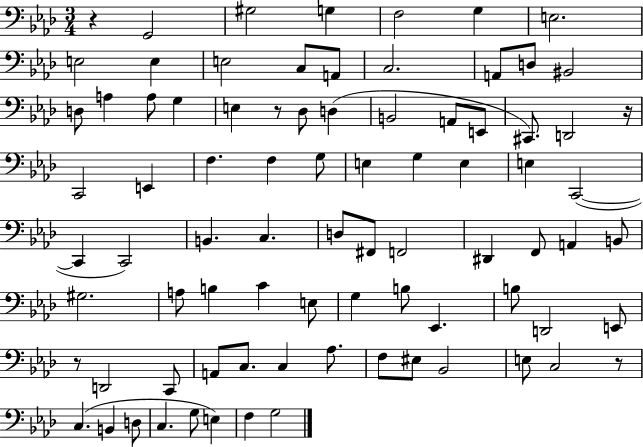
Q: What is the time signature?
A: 3/4